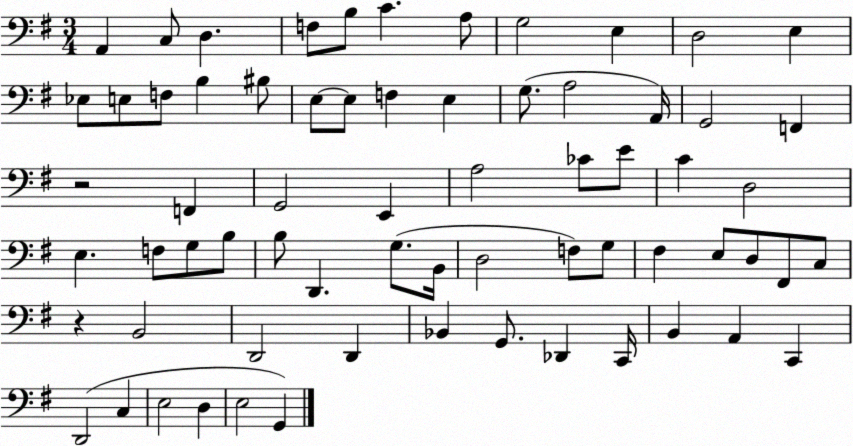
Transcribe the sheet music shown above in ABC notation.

X:1
T:
M:3/4
L:1/8
K:G clef=bass
A,,2 C, D,3 | =F, B, C3 A, | G,4 E,2 | D,4 E,2 |
_E, =E, =F, B,2 ^B, | E,- E, =F,2 E,2 | (G,3/2 A,4 A,,/2) | G,,4 =F,,2 |
z4 =F,,2 | G,,4 E,,2 | A,4 _C E | C2 D,4 |
E,3 =F, G, B, | B, D,,3 (G,3/2 B,,/2 | D,4 =F,) G, | F,2 E, D, F,, C, |
z2 B,,4 | D,,4 D,,2 | _B,,2 G,,3/2 _D,,2 C,,/2 | B,,2 A,,2 C,,2 |
(D,,4 C,2 | E,4 D,2 | E,4 G,,2) |]